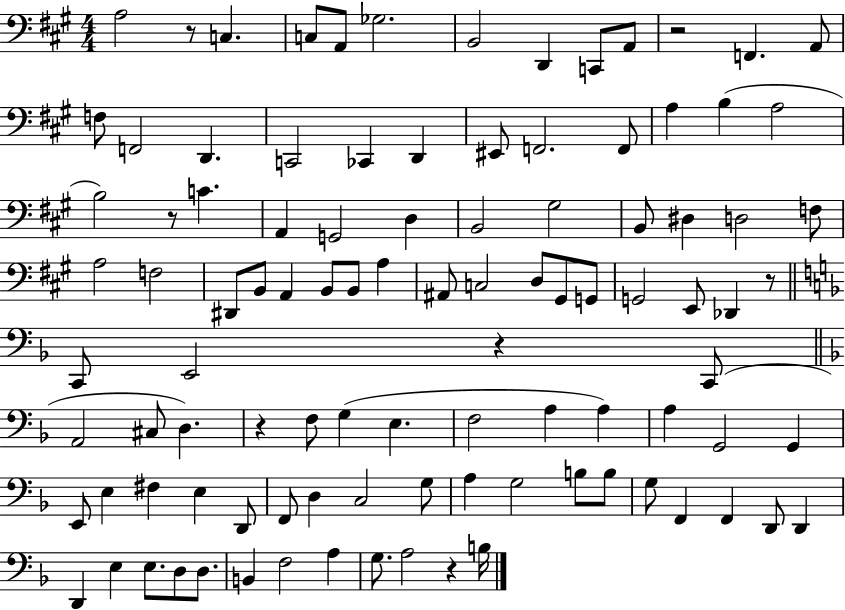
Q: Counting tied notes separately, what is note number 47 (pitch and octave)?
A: G2